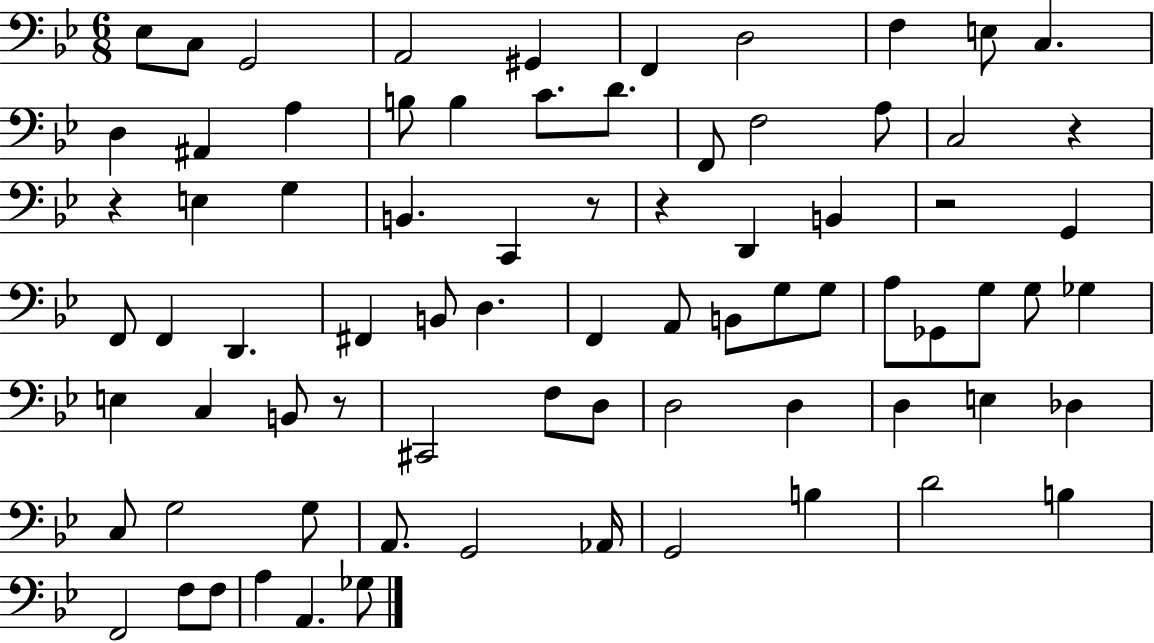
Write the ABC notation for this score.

X:1
T:
M:6/8
L:1/8
K:Bb clef=bass
E, C, G,,4 | A,,4 ^G,,2 | F,,2 D,4 | F,2 =E, C,3 |
D,2 ^A,,2 =A,2 | =B, =B,2 C3/2 D3/2 | F,, F,4 A, | C,4 z2 |
z2 =E,2 G,2 | =B,,3 C,,2 z | z2 D,,2 =B,,2 | z4 G,,2 |
F,, F,,2 D,,3 | ^F,,2 =B,, D,3 | F,,2 A,, =B,, G, G, | A, _G,, =G, =G, _G,2 |
=E,2 C,2 =B,, z | ^C,,4 F, D, | D,4 D,2 | D,2 =E,2 _D,2 |
C, G,4 G, | A,,3/2 G,,4 _A,,/2 | G,,4 =B,2 | D4 =B,2 |
F,,4 F, F, | A,2 A,,3 _G, |]